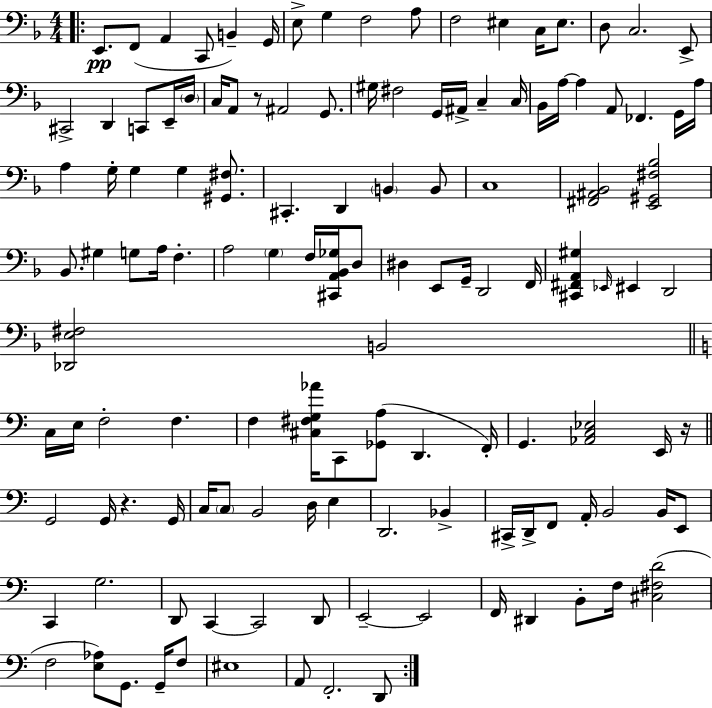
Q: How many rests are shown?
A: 3